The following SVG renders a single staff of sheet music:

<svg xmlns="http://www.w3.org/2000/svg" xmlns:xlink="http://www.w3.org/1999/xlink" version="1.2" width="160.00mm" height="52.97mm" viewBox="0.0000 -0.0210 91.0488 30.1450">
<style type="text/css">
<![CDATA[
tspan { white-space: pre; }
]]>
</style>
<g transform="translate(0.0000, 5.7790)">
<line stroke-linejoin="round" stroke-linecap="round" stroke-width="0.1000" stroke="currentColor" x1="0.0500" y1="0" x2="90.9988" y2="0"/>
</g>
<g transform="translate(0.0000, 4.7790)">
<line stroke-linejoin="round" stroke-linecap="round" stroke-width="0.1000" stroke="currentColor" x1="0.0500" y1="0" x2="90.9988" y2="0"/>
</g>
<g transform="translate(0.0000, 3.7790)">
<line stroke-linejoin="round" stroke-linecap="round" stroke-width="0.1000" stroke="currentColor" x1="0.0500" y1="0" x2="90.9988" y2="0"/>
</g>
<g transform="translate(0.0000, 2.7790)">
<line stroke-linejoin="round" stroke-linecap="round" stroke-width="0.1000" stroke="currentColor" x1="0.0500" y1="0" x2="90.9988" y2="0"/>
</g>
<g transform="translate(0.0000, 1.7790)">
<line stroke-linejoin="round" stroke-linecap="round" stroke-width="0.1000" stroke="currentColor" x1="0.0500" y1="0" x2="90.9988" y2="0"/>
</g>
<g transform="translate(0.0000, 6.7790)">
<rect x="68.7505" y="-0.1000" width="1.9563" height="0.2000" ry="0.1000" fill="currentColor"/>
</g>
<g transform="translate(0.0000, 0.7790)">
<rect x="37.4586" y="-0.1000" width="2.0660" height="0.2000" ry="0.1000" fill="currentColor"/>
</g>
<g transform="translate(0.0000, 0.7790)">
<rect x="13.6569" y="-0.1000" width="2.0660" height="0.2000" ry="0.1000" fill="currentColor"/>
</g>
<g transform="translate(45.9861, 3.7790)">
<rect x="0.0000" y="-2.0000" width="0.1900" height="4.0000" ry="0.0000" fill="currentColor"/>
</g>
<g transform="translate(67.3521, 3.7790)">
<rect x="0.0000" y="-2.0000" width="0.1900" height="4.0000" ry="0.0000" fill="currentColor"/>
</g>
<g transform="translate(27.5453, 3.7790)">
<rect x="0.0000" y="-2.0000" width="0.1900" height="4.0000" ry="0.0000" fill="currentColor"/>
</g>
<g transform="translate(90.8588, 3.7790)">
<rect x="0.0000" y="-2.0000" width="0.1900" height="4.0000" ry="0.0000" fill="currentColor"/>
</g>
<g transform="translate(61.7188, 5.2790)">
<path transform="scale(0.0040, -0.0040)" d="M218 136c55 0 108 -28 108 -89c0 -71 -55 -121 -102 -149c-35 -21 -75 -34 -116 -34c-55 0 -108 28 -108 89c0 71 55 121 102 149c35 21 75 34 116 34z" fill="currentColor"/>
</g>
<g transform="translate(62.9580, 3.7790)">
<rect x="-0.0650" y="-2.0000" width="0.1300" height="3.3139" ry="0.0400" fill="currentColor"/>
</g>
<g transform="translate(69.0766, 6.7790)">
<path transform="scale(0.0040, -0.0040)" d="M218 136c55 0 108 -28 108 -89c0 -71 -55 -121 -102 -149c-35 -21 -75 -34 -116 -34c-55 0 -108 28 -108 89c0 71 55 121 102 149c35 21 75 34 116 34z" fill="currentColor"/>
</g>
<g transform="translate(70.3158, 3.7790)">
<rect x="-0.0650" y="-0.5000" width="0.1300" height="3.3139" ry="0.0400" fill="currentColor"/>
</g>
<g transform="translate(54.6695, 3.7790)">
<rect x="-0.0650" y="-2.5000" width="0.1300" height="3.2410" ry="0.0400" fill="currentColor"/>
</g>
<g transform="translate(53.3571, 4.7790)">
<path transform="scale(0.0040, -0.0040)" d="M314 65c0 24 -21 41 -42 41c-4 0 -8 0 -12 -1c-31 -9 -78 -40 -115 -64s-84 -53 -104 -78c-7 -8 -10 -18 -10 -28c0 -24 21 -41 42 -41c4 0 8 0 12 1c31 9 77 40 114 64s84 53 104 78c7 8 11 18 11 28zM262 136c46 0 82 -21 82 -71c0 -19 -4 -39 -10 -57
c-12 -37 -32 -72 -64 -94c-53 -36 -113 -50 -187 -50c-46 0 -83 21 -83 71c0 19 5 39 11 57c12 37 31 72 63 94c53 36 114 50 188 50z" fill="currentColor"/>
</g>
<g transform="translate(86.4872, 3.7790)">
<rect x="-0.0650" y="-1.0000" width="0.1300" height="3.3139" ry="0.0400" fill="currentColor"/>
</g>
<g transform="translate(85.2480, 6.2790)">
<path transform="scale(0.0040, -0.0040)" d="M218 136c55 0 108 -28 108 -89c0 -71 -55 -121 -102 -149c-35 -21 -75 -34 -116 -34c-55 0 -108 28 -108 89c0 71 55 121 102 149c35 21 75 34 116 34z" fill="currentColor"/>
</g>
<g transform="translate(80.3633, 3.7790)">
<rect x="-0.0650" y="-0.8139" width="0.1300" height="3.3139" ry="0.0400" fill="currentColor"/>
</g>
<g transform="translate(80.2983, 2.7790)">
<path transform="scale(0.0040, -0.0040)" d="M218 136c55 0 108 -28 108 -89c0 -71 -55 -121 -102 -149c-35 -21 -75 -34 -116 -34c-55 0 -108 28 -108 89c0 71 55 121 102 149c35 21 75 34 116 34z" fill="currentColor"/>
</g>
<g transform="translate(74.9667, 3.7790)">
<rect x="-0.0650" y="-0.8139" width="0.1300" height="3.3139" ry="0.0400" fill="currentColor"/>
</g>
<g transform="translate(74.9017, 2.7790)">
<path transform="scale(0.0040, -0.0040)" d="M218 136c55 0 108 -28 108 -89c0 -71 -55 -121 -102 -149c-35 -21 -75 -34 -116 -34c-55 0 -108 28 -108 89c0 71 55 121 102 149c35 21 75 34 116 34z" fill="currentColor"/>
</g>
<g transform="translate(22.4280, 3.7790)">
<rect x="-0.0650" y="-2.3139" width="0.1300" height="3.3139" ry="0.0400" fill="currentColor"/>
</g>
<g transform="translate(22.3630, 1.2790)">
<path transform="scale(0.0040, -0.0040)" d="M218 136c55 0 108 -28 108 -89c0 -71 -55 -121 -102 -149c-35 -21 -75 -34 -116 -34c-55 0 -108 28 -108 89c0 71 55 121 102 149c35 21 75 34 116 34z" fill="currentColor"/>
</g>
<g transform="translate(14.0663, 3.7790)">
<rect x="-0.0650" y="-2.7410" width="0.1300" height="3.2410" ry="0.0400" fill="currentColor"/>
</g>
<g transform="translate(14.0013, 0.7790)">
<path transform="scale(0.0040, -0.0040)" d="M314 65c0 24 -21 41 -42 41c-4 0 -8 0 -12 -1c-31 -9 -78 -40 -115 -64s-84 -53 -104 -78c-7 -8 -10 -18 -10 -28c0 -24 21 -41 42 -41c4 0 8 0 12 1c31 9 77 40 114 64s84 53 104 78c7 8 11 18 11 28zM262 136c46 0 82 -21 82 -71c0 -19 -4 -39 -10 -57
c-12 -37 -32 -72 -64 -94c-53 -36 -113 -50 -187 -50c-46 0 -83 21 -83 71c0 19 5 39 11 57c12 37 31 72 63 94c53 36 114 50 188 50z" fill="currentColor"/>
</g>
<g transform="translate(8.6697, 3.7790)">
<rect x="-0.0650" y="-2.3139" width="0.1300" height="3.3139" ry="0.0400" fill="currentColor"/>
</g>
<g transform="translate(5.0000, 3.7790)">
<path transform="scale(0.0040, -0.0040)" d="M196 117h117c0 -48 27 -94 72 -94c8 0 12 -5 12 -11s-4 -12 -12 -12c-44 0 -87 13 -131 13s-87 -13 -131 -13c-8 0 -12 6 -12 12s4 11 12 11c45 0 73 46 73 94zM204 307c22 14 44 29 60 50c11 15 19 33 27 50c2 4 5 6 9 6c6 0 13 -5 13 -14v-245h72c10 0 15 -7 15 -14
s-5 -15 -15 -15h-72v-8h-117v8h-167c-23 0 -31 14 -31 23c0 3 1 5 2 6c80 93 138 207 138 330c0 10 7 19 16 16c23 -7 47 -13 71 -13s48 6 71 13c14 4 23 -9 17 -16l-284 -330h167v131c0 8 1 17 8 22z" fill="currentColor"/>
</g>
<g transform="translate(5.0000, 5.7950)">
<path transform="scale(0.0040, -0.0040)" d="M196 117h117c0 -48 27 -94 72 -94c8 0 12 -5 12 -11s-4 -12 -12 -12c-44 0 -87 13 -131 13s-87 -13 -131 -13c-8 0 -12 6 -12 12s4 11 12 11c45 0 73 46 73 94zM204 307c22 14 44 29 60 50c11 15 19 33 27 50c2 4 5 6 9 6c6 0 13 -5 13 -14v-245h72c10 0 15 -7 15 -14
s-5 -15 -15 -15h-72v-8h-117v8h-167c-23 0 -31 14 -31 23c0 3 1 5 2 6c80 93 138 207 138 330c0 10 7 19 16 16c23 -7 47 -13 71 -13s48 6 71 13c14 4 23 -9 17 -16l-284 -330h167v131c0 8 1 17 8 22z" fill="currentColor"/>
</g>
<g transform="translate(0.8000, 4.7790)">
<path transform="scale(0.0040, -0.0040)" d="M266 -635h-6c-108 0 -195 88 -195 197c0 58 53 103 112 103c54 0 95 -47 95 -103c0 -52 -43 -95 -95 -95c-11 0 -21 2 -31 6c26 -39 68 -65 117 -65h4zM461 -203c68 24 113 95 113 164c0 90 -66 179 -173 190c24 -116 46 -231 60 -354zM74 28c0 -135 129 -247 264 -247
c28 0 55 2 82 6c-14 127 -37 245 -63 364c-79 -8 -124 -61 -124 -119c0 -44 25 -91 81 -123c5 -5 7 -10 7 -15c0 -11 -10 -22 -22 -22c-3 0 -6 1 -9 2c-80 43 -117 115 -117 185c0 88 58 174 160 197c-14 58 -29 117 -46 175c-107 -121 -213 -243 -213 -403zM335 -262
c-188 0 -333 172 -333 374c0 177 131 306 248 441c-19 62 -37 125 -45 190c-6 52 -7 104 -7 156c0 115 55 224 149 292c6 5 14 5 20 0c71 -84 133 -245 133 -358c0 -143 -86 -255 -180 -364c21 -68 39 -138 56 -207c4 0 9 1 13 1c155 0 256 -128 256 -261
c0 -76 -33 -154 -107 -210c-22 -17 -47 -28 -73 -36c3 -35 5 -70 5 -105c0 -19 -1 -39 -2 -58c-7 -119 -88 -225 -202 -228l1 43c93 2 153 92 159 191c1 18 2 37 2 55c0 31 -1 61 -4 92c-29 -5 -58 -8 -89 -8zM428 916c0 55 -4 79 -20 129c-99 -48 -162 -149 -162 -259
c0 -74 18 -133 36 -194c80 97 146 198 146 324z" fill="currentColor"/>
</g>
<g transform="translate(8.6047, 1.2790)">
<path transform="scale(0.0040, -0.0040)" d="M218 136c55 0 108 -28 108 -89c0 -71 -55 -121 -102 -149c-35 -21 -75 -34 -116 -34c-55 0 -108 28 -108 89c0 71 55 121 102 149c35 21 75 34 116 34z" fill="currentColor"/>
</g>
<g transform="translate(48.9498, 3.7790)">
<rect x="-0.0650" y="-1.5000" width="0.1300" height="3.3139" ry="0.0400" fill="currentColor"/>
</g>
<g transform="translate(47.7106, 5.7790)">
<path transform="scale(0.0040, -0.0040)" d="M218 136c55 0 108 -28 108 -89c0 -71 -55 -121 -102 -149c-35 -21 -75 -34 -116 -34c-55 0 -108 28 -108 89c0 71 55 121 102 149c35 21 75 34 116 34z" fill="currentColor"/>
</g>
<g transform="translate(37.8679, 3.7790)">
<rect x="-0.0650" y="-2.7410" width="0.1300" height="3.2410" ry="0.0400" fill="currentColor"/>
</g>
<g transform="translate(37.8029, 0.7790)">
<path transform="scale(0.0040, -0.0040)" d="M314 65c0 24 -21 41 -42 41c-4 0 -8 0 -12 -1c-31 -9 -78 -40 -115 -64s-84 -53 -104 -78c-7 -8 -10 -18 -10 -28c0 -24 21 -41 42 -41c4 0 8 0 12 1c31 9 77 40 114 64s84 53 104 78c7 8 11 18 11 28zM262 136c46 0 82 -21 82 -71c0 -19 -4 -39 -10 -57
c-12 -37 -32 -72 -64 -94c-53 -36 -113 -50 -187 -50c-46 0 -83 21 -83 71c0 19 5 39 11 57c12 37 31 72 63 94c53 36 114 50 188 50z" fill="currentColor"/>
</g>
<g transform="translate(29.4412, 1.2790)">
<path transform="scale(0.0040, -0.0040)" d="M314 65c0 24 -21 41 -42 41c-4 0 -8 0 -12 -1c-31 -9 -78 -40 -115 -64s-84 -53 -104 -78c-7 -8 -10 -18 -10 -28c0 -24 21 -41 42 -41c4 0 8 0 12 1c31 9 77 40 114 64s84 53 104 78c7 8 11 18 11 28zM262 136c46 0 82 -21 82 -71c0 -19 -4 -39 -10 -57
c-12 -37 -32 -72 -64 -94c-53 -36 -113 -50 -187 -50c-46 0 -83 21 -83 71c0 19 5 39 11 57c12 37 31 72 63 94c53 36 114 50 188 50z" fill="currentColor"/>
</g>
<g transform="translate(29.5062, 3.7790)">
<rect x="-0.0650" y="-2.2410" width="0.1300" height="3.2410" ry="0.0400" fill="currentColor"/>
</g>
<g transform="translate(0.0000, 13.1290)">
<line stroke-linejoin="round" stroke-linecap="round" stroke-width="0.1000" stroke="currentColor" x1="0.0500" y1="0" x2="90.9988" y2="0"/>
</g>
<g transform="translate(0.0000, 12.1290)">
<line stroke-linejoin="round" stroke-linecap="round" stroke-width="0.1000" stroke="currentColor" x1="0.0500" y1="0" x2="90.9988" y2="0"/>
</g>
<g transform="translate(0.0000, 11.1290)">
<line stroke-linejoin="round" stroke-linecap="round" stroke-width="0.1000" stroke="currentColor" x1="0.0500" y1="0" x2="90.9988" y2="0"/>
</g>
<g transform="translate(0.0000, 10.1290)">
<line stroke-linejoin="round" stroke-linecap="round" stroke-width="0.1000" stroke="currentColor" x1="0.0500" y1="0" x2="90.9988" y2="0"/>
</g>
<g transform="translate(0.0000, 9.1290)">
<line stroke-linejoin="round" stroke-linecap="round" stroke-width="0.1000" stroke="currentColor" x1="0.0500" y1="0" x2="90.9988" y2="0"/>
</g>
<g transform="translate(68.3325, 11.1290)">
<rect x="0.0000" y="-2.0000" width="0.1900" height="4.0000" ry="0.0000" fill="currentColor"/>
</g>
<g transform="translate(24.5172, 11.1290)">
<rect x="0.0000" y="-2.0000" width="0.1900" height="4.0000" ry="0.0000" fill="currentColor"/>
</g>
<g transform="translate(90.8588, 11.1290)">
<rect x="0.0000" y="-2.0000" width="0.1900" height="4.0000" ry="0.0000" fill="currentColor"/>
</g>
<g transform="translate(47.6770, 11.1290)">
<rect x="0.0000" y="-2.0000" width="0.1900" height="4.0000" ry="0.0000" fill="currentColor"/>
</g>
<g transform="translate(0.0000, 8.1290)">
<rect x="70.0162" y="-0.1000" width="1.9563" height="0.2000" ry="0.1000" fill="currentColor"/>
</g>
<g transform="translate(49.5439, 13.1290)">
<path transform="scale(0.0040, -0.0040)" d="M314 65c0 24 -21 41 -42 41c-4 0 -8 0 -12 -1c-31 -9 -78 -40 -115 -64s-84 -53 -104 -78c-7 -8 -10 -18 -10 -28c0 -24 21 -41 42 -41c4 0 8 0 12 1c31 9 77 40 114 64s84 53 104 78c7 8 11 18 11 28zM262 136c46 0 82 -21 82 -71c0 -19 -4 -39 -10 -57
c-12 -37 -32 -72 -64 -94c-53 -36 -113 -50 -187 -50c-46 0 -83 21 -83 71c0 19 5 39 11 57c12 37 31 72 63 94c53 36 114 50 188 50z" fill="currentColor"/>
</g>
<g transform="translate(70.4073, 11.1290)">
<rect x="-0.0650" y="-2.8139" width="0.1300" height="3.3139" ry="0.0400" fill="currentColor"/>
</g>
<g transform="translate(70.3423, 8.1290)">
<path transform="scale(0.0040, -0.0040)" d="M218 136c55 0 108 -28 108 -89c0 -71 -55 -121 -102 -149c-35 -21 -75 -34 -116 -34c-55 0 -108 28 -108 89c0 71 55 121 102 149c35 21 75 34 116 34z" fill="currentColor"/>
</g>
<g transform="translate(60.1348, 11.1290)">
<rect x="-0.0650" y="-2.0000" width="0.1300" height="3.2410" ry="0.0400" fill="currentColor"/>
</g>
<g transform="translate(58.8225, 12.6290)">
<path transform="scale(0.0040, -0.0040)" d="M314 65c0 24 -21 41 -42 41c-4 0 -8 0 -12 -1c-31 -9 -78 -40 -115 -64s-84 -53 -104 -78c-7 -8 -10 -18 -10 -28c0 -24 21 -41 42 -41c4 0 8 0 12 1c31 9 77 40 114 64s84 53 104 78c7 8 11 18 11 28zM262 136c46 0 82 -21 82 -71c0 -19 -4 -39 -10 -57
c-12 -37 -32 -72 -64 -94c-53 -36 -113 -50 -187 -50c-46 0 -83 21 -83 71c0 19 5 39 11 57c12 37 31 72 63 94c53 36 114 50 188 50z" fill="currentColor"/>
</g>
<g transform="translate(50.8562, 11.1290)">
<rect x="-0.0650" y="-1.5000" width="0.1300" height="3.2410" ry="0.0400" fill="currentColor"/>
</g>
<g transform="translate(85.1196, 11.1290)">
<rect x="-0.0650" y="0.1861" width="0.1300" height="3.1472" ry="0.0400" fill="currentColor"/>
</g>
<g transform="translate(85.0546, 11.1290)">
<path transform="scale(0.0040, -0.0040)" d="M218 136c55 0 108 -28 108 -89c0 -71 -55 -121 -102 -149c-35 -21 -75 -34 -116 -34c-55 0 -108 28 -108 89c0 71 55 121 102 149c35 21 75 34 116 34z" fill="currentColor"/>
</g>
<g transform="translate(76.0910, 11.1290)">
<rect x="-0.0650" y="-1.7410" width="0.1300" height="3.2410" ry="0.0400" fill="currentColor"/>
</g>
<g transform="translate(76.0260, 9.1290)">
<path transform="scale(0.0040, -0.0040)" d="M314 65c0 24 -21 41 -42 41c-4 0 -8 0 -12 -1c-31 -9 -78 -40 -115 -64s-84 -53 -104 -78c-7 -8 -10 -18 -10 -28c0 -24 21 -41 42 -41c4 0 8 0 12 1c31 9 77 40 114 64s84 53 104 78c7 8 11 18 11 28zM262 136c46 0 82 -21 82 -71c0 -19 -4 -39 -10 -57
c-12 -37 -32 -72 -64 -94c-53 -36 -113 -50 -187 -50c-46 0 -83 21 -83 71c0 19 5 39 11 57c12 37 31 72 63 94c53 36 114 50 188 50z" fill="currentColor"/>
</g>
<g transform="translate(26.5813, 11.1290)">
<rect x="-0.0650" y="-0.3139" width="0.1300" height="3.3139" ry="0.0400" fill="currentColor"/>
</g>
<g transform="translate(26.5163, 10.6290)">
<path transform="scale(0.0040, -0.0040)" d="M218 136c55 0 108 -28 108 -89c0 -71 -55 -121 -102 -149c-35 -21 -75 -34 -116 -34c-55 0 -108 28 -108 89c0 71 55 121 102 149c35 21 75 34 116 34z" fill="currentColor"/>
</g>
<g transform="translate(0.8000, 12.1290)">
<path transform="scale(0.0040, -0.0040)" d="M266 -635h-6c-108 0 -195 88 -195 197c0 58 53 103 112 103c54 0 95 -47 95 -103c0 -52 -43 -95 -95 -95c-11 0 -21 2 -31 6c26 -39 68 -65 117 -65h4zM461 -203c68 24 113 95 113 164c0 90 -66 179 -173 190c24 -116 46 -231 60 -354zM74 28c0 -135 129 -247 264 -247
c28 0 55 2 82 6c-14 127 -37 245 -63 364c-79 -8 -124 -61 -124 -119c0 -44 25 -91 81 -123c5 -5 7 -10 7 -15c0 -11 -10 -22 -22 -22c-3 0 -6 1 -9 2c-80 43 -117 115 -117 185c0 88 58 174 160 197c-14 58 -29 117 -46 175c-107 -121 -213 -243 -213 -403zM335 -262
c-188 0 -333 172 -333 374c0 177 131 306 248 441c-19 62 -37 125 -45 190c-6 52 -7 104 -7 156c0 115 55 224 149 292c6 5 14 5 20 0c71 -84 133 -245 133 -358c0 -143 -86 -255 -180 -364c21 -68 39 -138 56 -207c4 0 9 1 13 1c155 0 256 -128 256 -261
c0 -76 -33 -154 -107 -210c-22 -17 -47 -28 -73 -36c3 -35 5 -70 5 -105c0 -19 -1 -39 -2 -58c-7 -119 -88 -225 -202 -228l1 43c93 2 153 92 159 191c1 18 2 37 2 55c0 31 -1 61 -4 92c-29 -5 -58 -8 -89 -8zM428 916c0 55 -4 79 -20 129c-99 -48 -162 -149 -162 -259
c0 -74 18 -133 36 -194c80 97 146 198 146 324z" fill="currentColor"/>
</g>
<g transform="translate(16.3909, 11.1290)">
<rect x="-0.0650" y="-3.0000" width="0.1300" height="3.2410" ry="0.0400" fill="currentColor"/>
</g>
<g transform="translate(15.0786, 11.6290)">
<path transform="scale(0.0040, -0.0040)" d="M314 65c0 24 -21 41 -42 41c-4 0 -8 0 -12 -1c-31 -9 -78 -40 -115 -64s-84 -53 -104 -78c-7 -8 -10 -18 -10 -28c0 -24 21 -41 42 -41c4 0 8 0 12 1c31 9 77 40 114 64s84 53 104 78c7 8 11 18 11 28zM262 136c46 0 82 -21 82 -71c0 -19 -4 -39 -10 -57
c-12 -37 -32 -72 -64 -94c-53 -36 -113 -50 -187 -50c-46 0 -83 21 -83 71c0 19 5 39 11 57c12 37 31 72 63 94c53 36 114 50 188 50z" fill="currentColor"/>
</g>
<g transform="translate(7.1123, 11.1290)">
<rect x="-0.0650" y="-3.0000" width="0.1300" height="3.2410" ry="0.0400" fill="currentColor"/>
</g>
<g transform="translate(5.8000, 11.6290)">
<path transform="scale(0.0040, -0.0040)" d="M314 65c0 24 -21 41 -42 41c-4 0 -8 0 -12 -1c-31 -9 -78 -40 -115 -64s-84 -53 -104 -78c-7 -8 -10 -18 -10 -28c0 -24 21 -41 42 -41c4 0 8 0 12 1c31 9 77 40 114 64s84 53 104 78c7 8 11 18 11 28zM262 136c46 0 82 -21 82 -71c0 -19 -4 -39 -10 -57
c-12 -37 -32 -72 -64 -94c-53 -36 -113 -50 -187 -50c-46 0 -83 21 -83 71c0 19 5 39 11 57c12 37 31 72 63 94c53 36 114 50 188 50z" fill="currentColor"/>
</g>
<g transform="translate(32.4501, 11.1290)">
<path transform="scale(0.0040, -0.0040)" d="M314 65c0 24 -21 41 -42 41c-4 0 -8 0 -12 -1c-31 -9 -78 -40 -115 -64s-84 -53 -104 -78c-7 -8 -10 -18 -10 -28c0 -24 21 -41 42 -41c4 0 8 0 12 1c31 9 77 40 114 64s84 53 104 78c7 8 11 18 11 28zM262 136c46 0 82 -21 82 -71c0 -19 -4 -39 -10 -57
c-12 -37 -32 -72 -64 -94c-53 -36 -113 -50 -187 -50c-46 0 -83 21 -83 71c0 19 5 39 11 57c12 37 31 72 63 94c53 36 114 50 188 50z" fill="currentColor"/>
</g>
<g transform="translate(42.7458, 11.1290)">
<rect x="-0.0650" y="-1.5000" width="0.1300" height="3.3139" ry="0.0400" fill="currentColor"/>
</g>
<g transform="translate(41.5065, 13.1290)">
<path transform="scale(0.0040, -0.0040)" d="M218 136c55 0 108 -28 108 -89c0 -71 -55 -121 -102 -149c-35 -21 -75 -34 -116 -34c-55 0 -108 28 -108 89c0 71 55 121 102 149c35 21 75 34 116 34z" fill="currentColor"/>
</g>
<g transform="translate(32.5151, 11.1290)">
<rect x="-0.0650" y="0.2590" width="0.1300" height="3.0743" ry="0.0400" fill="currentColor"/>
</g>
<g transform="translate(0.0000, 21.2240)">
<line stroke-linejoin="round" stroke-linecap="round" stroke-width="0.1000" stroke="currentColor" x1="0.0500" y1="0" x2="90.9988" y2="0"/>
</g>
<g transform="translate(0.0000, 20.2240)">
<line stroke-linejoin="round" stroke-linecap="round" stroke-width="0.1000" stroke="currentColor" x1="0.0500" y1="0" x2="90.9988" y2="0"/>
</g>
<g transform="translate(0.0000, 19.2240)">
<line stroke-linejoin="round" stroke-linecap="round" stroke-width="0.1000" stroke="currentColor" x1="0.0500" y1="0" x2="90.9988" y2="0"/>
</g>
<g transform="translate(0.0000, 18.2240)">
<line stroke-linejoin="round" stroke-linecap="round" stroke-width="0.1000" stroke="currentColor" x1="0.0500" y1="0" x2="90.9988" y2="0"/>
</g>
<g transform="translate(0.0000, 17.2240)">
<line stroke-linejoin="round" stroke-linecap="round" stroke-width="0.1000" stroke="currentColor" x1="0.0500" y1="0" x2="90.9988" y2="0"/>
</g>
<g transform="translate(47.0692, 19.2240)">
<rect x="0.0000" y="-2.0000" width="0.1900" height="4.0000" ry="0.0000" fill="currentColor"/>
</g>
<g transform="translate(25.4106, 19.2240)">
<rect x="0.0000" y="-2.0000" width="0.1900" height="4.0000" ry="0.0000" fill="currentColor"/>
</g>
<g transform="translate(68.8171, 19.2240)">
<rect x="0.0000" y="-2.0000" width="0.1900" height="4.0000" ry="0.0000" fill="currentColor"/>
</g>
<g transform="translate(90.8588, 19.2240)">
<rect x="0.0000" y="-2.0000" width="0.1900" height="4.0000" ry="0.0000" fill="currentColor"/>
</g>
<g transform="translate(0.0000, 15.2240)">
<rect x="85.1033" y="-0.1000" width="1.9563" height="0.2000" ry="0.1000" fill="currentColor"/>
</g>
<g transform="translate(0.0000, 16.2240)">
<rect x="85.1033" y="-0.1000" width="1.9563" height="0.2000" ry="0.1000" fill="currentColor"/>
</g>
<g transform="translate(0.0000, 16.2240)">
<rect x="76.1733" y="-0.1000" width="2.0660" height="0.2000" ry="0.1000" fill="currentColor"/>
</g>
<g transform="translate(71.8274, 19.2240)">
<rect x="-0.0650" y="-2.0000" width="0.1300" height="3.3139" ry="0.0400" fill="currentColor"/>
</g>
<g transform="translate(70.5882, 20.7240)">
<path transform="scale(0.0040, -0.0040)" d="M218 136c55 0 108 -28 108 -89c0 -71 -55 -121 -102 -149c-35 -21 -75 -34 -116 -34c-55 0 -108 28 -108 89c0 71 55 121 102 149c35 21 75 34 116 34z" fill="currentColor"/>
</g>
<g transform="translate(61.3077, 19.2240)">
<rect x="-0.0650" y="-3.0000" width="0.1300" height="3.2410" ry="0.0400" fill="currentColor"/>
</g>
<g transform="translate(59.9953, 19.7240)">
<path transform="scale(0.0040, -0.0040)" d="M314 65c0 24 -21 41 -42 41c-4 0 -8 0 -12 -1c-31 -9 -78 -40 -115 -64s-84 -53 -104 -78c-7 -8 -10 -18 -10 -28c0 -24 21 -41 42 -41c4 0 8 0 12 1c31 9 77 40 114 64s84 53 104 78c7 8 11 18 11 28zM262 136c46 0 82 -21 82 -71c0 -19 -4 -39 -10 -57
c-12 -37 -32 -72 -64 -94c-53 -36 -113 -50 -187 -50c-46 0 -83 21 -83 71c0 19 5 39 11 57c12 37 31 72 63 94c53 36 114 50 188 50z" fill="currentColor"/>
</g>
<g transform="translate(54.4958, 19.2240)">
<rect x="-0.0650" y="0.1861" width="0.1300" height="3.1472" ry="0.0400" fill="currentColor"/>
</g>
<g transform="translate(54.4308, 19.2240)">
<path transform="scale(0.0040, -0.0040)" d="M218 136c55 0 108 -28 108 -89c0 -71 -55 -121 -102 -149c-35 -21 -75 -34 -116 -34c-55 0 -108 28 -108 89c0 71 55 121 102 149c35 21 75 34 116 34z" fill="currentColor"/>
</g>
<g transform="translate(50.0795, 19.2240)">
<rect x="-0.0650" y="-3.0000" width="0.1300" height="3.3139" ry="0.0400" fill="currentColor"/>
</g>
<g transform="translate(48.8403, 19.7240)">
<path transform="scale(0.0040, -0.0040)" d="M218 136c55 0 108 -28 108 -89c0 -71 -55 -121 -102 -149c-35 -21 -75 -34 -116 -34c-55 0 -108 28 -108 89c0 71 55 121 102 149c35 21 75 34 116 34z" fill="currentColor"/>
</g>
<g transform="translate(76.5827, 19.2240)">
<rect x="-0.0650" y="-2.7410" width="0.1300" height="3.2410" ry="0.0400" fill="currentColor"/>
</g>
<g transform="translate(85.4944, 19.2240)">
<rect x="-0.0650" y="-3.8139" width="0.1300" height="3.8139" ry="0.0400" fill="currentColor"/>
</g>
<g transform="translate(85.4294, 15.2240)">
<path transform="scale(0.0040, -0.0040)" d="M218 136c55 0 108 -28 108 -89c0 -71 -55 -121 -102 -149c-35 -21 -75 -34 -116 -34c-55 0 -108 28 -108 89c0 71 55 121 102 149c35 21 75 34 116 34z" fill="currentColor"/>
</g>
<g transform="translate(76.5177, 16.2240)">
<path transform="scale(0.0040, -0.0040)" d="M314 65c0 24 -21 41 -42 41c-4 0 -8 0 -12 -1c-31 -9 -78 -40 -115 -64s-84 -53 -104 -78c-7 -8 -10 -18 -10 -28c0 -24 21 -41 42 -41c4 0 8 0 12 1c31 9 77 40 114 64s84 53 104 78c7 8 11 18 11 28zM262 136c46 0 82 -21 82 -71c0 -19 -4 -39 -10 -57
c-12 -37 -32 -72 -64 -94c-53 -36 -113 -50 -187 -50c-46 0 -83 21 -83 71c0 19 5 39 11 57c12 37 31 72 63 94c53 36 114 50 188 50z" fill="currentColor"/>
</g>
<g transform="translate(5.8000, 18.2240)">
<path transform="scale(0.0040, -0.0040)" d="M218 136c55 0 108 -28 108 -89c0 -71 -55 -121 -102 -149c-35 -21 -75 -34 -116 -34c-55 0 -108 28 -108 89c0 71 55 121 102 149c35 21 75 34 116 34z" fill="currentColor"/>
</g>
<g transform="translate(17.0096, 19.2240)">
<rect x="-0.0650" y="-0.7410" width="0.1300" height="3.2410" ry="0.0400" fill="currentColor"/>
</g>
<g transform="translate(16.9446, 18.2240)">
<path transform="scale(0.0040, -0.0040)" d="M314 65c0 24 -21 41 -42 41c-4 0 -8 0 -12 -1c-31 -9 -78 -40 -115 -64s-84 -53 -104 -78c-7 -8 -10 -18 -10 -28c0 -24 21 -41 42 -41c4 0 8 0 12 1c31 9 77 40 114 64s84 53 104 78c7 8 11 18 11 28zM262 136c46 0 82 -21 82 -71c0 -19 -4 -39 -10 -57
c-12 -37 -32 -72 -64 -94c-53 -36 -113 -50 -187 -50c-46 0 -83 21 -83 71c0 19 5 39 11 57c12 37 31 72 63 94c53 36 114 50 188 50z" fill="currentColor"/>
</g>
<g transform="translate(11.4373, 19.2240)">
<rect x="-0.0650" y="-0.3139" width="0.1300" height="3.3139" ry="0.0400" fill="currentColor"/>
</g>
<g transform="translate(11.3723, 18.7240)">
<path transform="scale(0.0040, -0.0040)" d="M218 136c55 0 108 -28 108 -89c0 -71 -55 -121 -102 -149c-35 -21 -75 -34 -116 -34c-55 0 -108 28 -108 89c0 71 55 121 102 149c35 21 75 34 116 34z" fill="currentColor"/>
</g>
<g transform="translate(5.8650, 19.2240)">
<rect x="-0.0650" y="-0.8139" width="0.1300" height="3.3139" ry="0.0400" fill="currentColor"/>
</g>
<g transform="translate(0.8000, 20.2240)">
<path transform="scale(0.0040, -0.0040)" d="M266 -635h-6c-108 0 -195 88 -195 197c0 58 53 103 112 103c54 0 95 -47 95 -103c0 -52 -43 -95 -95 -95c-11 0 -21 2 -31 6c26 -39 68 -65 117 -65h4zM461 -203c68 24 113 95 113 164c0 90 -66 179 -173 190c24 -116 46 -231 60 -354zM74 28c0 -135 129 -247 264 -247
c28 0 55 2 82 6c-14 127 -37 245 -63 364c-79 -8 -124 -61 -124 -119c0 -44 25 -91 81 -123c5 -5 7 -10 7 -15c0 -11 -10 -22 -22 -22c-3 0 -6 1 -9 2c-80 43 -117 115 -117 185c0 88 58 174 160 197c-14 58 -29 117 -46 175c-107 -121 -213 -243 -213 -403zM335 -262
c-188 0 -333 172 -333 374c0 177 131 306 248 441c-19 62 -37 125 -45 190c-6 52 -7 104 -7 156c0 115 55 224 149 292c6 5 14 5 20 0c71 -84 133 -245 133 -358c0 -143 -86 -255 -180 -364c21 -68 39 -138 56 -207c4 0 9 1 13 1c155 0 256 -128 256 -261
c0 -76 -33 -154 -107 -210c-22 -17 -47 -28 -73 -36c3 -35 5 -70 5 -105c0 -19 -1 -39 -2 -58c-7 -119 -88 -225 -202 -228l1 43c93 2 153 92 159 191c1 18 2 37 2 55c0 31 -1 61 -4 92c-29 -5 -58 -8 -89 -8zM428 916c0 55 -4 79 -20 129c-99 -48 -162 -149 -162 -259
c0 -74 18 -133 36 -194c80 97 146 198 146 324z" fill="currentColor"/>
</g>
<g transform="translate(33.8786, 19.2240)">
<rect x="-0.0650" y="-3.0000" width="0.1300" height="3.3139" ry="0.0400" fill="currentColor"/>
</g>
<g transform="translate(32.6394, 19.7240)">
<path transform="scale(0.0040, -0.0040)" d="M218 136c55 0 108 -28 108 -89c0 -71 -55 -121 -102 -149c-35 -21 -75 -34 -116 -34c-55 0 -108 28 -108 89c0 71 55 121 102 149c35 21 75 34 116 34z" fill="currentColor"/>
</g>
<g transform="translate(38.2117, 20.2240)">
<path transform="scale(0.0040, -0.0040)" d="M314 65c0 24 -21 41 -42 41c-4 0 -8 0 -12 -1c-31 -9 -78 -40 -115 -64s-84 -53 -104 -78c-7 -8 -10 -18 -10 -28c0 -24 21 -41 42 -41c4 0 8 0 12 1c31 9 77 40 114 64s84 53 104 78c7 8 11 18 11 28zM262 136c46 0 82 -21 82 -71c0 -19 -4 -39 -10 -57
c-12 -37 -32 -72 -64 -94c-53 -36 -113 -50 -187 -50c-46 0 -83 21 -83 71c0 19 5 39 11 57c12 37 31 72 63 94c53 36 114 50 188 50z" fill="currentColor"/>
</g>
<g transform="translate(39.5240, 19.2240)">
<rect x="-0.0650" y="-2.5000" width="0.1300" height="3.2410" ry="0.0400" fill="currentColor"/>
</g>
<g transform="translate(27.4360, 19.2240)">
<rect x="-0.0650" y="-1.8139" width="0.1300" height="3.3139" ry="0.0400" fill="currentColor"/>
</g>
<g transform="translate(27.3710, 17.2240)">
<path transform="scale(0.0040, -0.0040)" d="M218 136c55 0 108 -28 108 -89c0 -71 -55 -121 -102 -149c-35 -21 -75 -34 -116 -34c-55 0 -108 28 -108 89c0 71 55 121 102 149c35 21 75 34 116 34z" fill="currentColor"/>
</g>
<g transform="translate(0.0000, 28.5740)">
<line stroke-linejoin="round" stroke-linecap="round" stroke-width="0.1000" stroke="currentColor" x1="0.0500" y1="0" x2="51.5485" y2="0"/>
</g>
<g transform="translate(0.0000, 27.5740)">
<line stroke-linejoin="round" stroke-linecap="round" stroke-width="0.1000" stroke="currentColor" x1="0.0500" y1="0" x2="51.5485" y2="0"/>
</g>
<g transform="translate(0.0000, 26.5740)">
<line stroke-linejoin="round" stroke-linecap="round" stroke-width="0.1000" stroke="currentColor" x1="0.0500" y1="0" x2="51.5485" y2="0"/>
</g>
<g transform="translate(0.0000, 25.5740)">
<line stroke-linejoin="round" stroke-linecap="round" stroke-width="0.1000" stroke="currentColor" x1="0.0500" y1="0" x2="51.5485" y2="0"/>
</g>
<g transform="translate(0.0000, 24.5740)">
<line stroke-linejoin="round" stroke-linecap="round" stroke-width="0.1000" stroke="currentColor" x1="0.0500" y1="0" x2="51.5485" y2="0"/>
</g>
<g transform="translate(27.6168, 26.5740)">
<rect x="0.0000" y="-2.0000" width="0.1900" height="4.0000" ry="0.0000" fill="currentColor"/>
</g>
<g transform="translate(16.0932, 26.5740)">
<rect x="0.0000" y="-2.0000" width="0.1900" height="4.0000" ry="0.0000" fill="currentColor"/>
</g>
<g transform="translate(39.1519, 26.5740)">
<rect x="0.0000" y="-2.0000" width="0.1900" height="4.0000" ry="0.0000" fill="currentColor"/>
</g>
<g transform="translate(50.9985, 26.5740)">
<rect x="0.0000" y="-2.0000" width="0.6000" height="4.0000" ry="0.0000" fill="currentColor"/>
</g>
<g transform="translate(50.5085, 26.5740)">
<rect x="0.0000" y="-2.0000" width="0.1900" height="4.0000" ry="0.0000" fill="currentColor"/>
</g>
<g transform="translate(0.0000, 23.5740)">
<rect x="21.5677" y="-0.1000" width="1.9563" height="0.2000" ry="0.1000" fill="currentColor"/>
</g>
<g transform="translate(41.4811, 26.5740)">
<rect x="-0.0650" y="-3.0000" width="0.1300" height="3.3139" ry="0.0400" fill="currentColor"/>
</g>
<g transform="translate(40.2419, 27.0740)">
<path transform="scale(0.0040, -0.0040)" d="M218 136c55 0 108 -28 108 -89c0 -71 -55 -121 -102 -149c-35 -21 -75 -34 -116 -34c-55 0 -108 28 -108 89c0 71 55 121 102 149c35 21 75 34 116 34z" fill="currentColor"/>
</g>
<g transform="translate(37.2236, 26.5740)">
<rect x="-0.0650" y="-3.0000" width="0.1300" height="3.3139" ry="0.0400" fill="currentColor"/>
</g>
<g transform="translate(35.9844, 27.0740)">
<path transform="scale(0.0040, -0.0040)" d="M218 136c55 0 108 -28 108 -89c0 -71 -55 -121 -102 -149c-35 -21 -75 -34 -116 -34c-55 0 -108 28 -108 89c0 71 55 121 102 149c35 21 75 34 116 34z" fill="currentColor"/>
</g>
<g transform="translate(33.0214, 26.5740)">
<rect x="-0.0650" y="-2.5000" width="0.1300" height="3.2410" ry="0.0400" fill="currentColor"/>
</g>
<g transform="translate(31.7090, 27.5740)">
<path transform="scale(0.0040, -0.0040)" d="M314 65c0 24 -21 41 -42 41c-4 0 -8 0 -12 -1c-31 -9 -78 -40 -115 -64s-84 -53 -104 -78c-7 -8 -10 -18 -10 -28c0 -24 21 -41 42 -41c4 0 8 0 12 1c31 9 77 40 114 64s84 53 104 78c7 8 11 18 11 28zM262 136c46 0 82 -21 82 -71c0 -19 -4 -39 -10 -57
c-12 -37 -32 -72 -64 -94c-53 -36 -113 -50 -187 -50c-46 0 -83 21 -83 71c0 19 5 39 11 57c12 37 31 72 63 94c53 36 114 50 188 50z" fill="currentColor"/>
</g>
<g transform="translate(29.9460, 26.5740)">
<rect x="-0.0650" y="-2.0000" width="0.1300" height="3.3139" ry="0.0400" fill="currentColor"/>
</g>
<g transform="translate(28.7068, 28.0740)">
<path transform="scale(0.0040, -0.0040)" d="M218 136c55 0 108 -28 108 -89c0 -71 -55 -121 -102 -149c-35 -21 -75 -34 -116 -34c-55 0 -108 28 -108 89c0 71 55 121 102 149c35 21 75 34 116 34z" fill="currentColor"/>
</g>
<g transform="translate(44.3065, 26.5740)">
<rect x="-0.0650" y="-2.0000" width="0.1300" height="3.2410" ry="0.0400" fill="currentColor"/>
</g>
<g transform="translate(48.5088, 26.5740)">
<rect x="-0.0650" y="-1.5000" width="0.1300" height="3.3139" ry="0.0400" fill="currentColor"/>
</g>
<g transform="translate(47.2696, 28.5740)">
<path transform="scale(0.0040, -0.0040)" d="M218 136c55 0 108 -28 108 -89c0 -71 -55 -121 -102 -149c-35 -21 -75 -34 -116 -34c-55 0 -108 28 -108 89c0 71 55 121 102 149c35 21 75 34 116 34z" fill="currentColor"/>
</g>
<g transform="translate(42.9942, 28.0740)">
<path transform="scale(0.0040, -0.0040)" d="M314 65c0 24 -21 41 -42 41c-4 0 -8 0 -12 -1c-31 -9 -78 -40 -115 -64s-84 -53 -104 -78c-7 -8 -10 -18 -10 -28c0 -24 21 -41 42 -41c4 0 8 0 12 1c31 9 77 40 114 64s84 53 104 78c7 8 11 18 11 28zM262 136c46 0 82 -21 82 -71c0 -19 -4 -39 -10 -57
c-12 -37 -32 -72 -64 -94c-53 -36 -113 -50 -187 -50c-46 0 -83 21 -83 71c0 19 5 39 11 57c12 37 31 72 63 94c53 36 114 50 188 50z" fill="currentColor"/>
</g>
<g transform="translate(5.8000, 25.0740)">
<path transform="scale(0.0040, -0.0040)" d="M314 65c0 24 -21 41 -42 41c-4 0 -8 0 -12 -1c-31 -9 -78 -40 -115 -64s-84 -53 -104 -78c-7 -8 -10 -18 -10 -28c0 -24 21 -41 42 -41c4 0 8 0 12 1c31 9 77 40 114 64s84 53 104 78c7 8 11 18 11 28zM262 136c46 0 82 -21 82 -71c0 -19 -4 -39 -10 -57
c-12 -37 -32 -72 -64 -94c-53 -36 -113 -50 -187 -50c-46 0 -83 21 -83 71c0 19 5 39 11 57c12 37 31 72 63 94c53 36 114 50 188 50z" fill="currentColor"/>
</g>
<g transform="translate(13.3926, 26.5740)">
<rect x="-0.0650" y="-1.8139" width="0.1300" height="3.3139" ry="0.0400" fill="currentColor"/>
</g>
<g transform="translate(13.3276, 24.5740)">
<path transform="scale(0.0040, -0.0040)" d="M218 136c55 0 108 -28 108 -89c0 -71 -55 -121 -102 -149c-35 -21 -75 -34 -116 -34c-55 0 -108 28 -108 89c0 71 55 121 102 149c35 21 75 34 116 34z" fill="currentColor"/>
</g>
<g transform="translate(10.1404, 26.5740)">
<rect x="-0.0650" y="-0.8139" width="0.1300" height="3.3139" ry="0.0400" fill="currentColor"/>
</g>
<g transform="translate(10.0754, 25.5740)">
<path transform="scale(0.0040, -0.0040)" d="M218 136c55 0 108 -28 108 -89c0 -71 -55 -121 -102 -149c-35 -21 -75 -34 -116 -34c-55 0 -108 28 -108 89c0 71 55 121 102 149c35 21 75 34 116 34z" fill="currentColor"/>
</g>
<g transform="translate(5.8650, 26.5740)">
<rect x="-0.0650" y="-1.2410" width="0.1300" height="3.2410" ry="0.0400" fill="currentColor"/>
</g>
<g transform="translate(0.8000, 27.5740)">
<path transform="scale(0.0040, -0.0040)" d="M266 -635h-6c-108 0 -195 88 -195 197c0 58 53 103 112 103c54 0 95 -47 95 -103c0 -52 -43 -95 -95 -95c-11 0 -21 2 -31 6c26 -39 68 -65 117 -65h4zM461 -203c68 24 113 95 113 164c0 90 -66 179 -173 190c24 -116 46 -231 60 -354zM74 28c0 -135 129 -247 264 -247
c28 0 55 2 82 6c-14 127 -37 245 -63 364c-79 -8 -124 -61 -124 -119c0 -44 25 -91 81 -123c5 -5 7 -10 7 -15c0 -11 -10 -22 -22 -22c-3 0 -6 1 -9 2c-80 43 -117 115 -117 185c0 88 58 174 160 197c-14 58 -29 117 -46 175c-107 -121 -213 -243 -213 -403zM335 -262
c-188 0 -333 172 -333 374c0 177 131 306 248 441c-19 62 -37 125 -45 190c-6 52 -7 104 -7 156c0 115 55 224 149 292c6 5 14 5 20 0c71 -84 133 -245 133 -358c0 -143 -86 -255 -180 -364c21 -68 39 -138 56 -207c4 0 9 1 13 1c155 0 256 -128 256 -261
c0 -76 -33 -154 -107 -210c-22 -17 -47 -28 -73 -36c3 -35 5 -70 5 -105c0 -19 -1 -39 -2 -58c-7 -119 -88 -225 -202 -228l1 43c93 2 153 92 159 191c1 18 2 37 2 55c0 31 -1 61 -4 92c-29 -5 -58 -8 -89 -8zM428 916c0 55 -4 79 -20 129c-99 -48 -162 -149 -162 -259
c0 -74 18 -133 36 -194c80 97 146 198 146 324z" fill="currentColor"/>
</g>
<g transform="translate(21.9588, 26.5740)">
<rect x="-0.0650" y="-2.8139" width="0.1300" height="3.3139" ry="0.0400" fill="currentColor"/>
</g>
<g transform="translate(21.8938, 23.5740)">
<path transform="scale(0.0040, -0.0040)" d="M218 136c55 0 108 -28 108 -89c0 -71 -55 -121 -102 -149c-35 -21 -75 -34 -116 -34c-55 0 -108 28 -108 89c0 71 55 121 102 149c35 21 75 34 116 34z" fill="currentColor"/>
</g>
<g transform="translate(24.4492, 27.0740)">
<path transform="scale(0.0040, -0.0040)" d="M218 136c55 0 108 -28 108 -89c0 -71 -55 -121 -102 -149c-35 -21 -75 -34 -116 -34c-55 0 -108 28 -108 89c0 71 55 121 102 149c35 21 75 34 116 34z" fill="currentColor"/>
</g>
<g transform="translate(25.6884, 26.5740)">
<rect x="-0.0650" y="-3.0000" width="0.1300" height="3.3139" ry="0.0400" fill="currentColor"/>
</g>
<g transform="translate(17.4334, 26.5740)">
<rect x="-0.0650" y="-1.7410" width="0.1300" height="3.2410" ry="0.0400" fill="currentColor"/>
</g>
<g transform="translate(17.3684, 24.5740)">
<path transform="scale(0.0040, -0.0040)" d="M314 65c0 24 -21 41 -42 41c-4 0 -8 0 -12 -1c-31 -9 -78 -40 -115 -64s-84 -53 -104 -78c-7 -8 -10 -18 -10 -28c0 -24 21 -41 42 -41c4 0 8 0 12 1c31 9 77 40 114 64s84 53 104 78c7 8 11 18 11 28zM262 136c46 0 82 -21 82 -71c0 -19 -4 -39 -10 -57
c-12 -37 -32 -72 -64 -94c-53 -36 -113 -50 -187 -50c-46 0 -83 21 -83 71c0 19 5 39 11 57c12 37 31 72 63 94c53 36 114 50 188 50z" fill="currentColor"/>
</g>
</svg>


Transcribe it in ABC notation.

X:1
T:
M:4/4
L:1/8
K:C
g2 a4 g2 | g4 a4 | E2 G4 F2 | C2 d2 d2 D2 |
A4 A4 | c2 B4 E2 | E4 F4 | a2 f4 B2 |
d2 c2 d4 | f2 A2 G4 | A2 B2 A4 | F2 a4 c'2 |
e4 d2 f2 | f4 a2 A2 | F2 G4 A2 | A2 F4 E2 |]